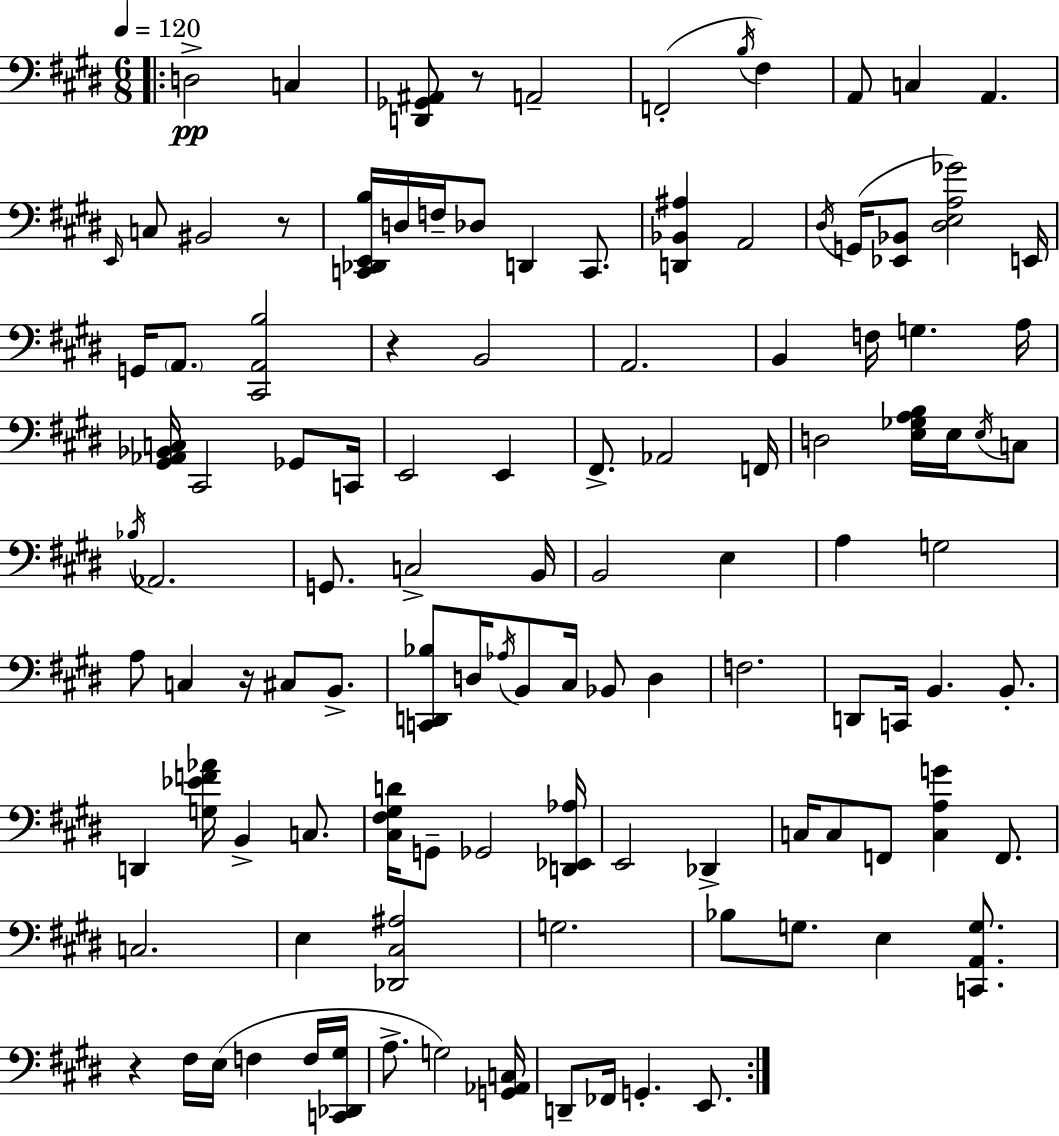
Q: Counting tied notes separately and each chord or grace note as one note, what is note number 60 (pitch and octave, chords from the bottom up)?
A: C3